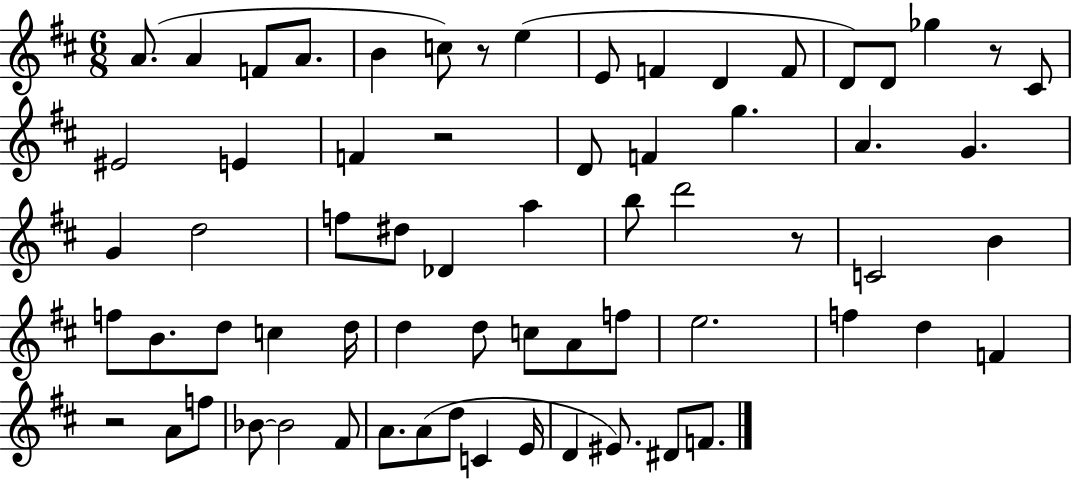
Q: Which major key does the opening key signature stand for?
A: D major